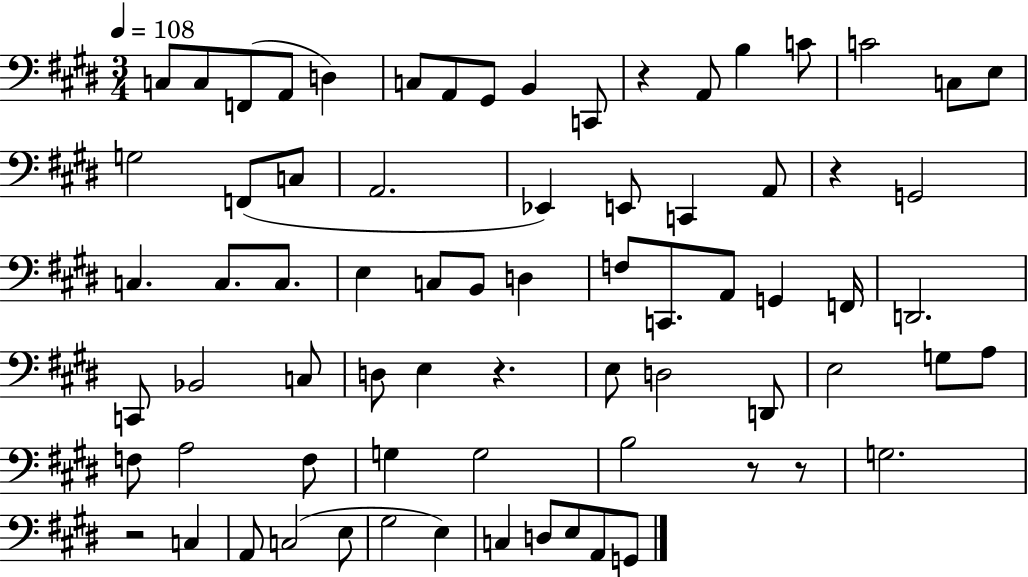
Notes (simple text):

C3/e C3/e F2/e A2/e D3/q C3/e A2/e G#2/e B2/q C2/e R/q A2/e B3/q C4/e C4/h C3/e E3/e G3/h F2/e C3/e A2/h. Eb2/q E2/e C2/q A2/e R/q G2/h C3/q. C3/e. C3/e. E3/q C3/e B2/e D3/q F3/e C2/e. A2/e G2/q F2/s D2/h. C2/e Bb2/h C3/e D3/e E3/q R/q. E3/e D3/h D2/e E3/h G3/e A3/e F3/e A3/h F3/e G3/q G3/h B3/h R/e R/e G3/h. R/h C3/q A2/e C3/h E3/e G#3/h E3/q C3/q D3/e E3/e A2/e G2/e